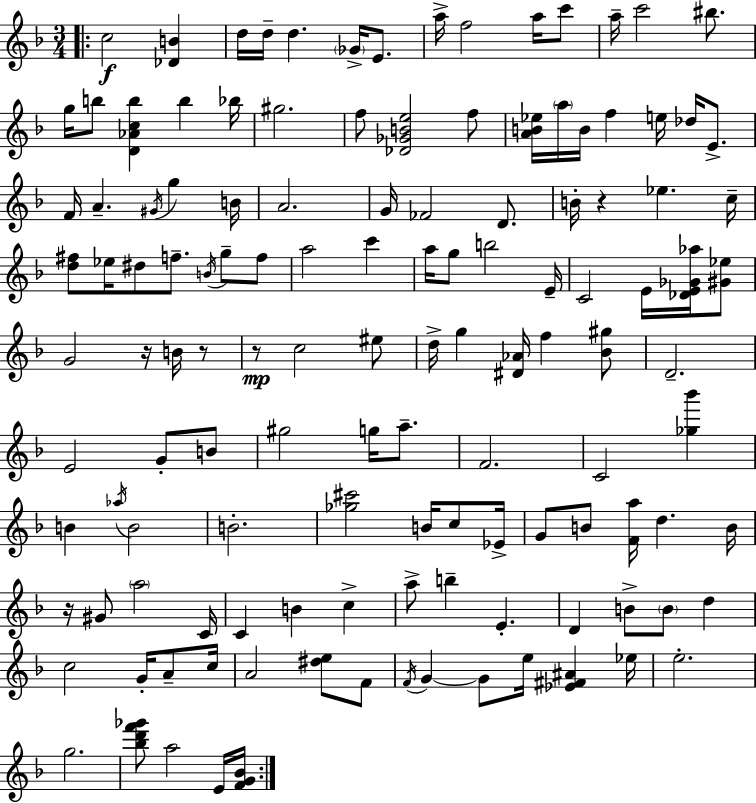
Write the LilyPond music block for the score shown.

{
  \clef treble
  \numericTimeSignature
  \time 3/4
  \key d \minor
  \repeat volta 2 { \bar ".|:" c''2\f <des' b'>4 | d''16 d''16-- d''4. \parenthesize ges'16-> e'8. | a''16-> f''2 a''16 c'''8 | a''16-- c'''2 bis''8. | \break g''16 b''8 <d' aes' c'' b''>4 b''4 bes''16 | gis''2. | f''8 <des' ges' b' e''>2 f''8 | <a' b' ees''>16 \parenthesize a''16 b'16 f''4 e''16 des''16 e'8.-> | \break f'16 a'4.-- \acciaccatura { gis'16 } g''4 b'16 | a'2. | g'16 fes'2 d'8. | b'16-. r4 ees''4. c''16-- | \break <d'' fis''>8 ees''16 dis''8 f''8.-- \acciaccatura { b'16 } g''8-- f''8 | a''2 c'''4 | a''16 g''8 b''2 e'16-- | c'2 e'16 <des' e' ges' aes''>16 <gis' ees''>8 | \break g'2 r16 b'16 r8 | r8\mp c''2 eis''8 | d''16-> g''4 <dis' aes'>16 f''4 <bes' gis''>8 | d'2.-- | \break e'2 g'8-. b'8 | gis''2 g''16 a''8.-- | f'2. | c'2 <ges'' bes'''>4 | \break b'4 \acciaccatura { aes''16 } b'2 | b'2.-. | <ges'' cis'''>2 b'16 c''8 ees'16-> | g'8 b'8 <f' a''>16 d''4. b'16 | \break r16 gis'8 \parenthesize a''2 c'16 | c'4 b'4 c''4-> | a''8-> b''4-- e'4.-. | d'4 b'8-> \parenthesize b'8 d''4 | \break c''2 g'16-. a'8-- c''16 | a'2 <dis'' e''>8 f'8 | \acciaccatura { f'16 } g'4~ g'8 e''16 <ees' fis' ais'>4 ees''16 | e''2.-. | \break g''2. | <bes'' d''' f''' ges'''>8 a''2 e'16 <f' g' bes'>16 | }
}